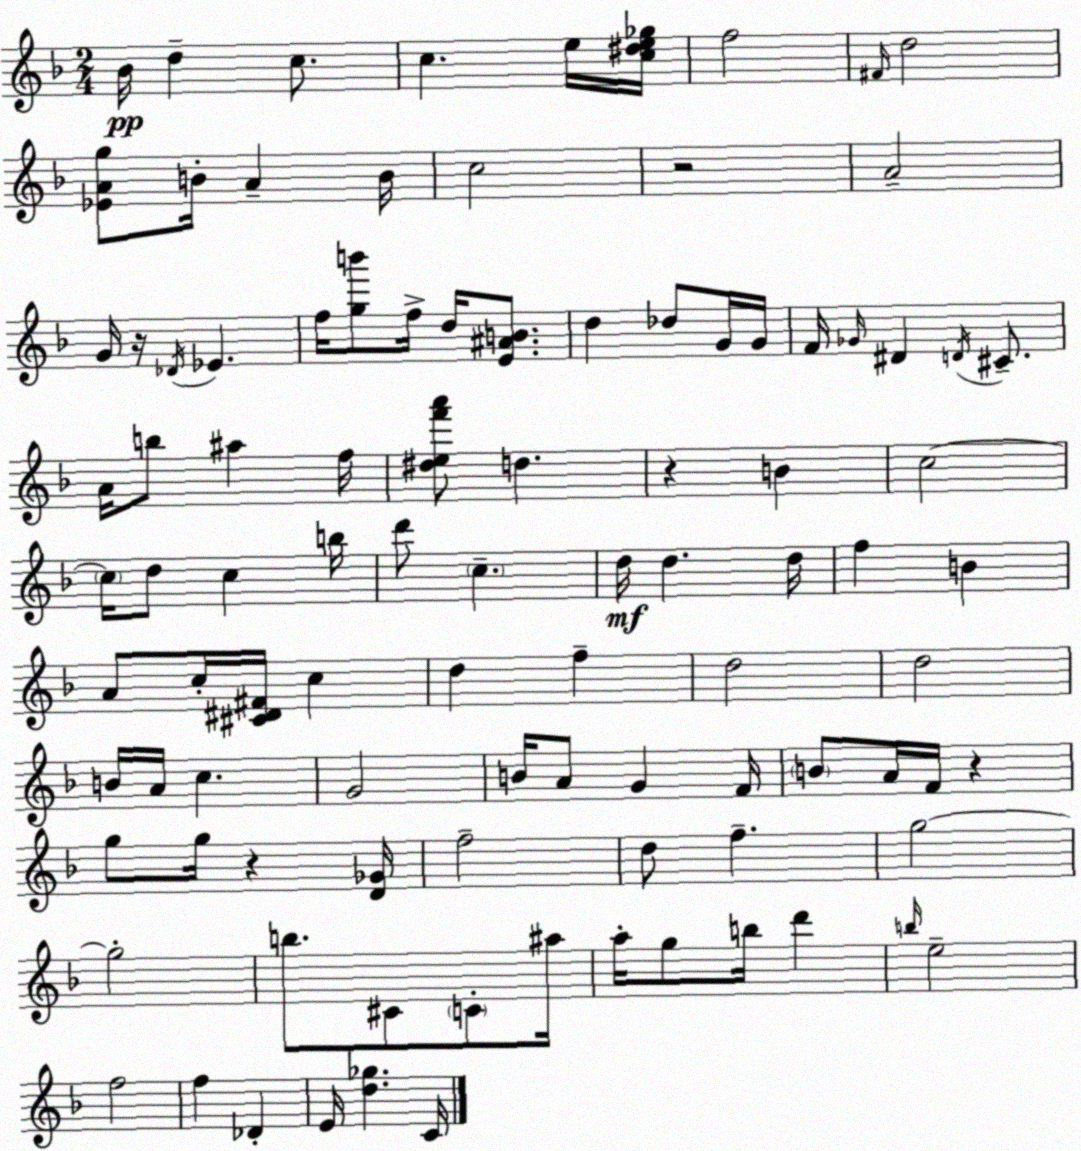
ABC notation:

X:1
T:
M:2/4
L:1/8
K:Dm
!pp!B/2 !tenuto!d2 c3/2 | c3 e/2 [c^de_g]/2 | f4 | {^F/2} d4 |
[_EAg] .=B/2 !tenuto!A2 =B/2 | c4 | z4 | !tenuto!A4 |
G/2 z/2 {/_D/2} _E3 | f/2 [g=b'] !accent!f/2 d/2 [E^A=B]3/2 | d2 _d G/2 G/2 | F/2 {_G/2} ^D2 {/=D/2} !tenuto!^C3/2 |
A/2 =b ^a2 f/2 | [^def'a'] =d3 | z2 =B2 | c4- |
c/2 d c2 =b/2 | d' !tenuto!c3 | !mf!d/2 d3 d/2 | f2 =B2 |
A .c/2 [^C^D^F]/2 =c2 | d2 !tenuto!f2 | d4 | d4 |
=B/2 A/2 c3 | G4 | =B/2 A G2 F/2 | =B A/2 F/2 z2 |
g g/2 z2 [D_G]/2 | !tenuto!f4 | d !tenuto!f3 | g4- |
.g4 | =b3/2 ^C .=C ^a/2 | .a/2 g =b/2 d'2 | {=b/2} !tenuto!e4 |
f4 | f2 ._D2 | E/2 [d_g]3 C/2 |]